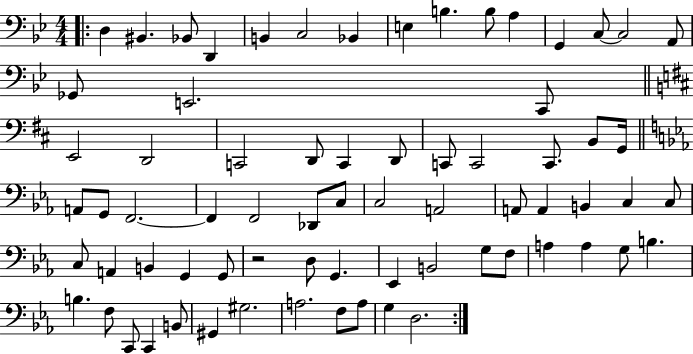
D3/q B#2/q. Bb2/e D2/q B2/q C3/h Bb2/q E3/q B3/q. B3/e A3/q G2/q C3/e C3/h A2/e Gb2/e E2/h. C2/e E2/h D2/h C2/h D2/e C2/q D2/e C2/e C2/h C2/e. B2/e G2/s A2/e G2/e F2/h. F2/q F2/h Db2/e C3/e C3/h A2/h A2/e A2/q B2/q C3/q C3/e C3/e A2/q B2/q G2/q G2/e R/h D3/e G2/q. Eb2/q B2/h G3/e F3/e A3/q A3/q G3/e B3/q. B3/q. F3/e C2/e C2/q B2/e G#2/q G#3/h. A3/h. F3/e A3/e G3/q D3/h.